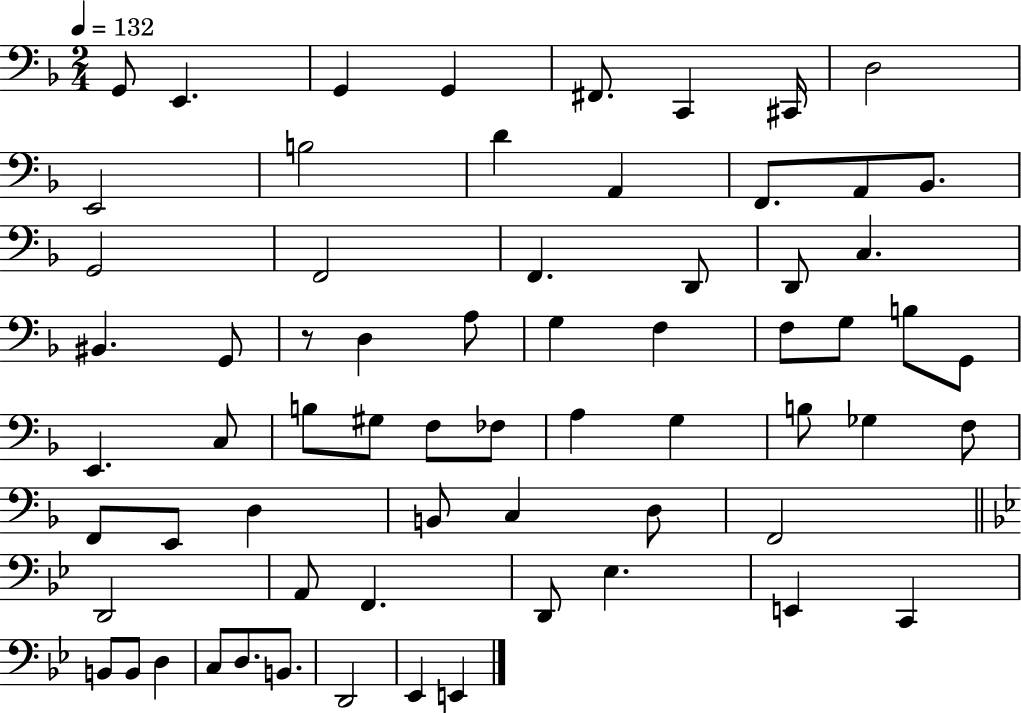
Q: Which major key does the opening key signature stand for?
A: F major